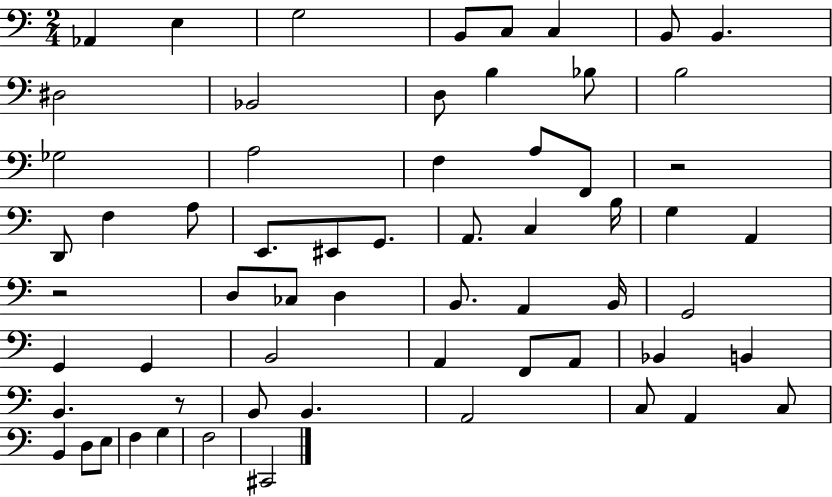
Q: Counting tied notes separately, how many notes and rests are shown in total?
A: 62